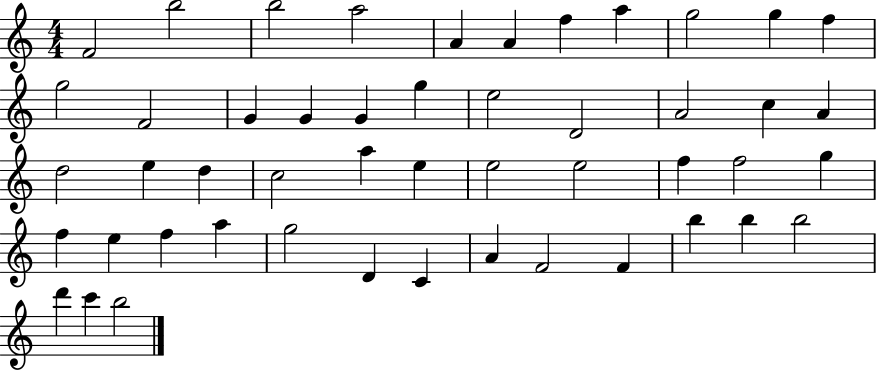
X:1
T:
M:4/4
L:1/8
K:C
F4 b4 | b4 a4 | A2 A2 f2 a2 | g4 g2 f2 |
g4 F4 | G2 G2 G2 g2 | e4 D4 | A4 c2 A2 |
d4 e2 d2 | c4 a2 e2 | e4 e4 | f2 f4 g2 |
f2 e2 f2 a2 | g4 D2 C2 | A2 F4 F2 | b2 b2 b4 |
d'2 c'2 b4 |]